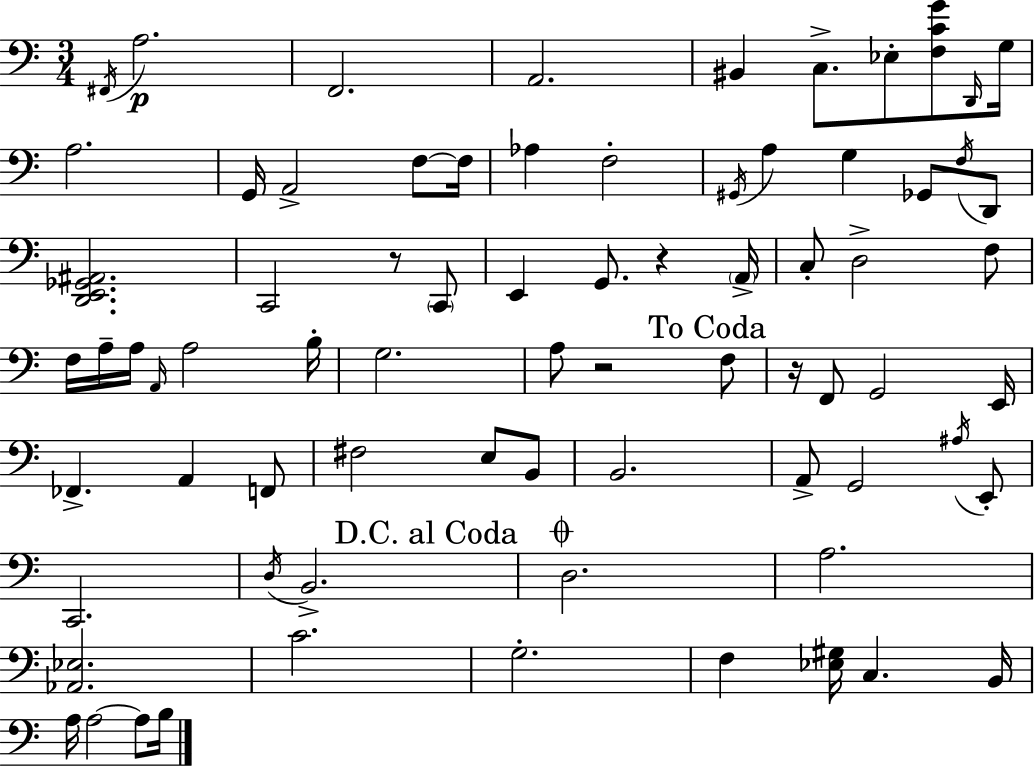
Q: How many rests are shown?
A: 4